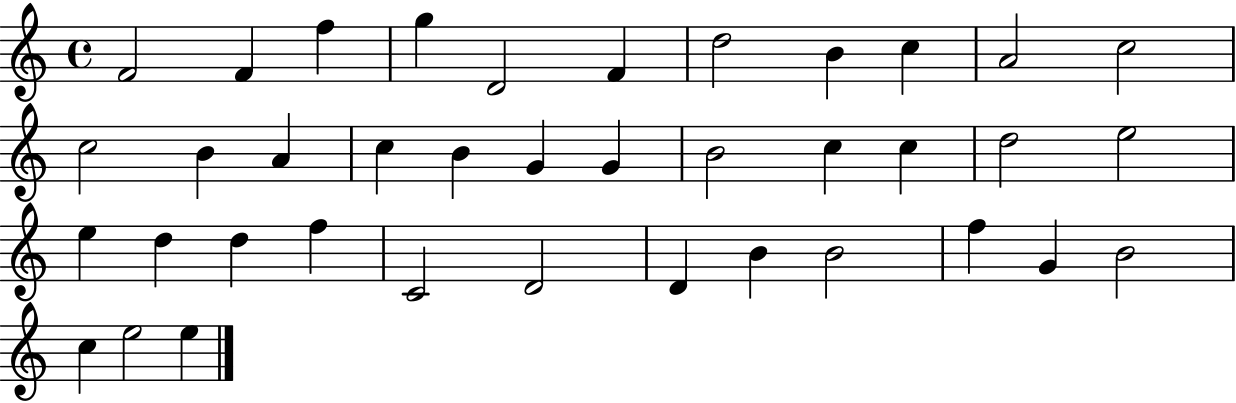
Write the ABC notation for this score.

X:1
T:
M:C
L:1/8
K:C
F4 F2 f2 | g2 D4 F2 | d4 B2 c2 | A4 c4 |
c4 B2 A2 | c2 B2 G2 G2 | B4 c2 c2 | d4 e4 |
e2 d2 d2 f2 | C4 D4 | D2 B2 B4 | f2 G2 B4 |
c2 e4 e2 |]